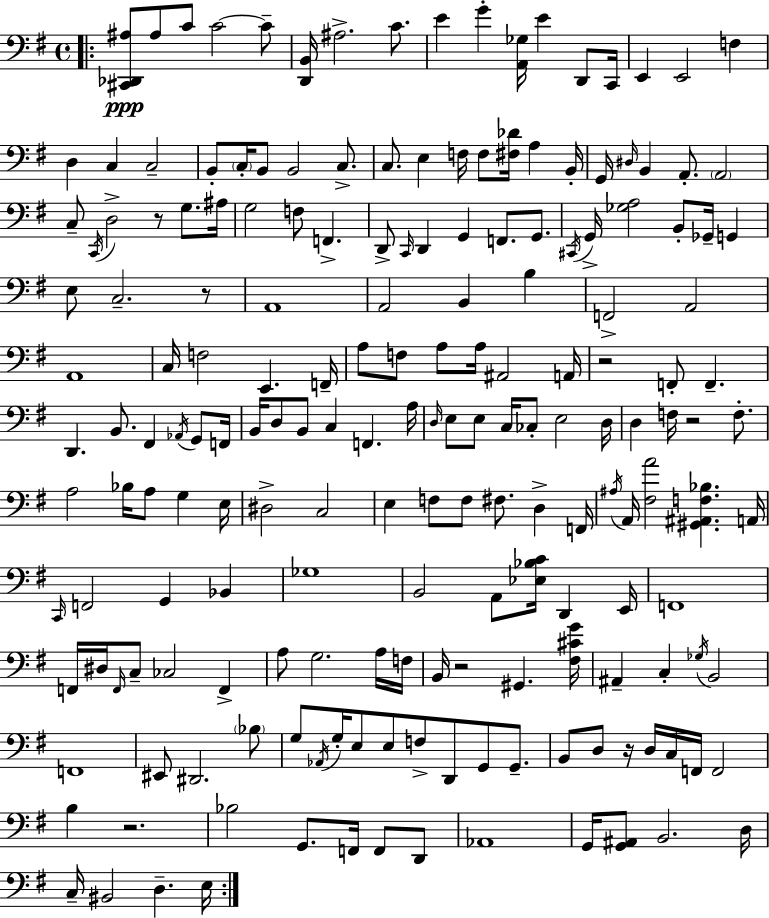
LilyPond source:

{
  \clef bass
  \time 4/4
  \defaultTimeSignature
  \key g \major
  \repeat volta 2 { \bar ".|:" <cis, des, ais>8\ppp ais8 c'8 c'2~ c'8-- | <d, b,>16 ais2.-> c'8. | e'4 g'4-. <a, ges>16 e'4 d,8 c,16 | e,4 e,2 f4 | \break d4 c4 c2-- | b,8-. \parenthesize c16-. b,8 b,2 c8.-> | c8. e4 f16 f8 <fis des'>16 a4 b,16-. | g,16 \grace { dis16 } b,4 a,8.-. \parenthesize a,2 | \break c8-- \acciaccatura { c,16 } d2-> r8 g8. ais16 | g2 f8 f,4.-> | d,8-> \grace { c,16 } d,4 g,4 f,8. g,8. | \acciaccatura { cis,16 } g,16-> <ges a>2 b,8-. ges,16-- g,4 | \break e8 c2.-- r8 | a,1 | a,2 b,4 b4 | f,2-> a,2 | \break a,1 | c16 f2 e,4. f,16-- | a8 f8 a8 a16 ais,2 a,16 | r2 f,8-. f,4.-- | \break d,4. b,8. fis,4 \acciaccatura { aes,16 } g,8 f,16 | b,16 d8 b,8 c4 f,4. a16 | \grace { d16 } e8 e8 c16 ces8-. e2 d16 | d4 f16 r2 f8.-. | \break a2 bes16 a8 g4 e16 | dis2-> c2 | e4 f8 f8 fis8. d4-> f,16 | \acciaccatura { ais16 } a,16 <fis a'>2 <gis, ais, f bes>4. a,16 | \break \grace { c,16 } f,2 g,4 bes,4 | ges1 | b,2 a,8 <ees bes c'>16 d,4 e,16 | f,1 | \break f,16 dis16 \grace { f,16 } c8-- ces2 f,4-> | a8 g2. a16 f16 | b,16 r2 gis,4. <fis cis' g'>16 | ais,4-- c4-. \acciaccatura { ges16 } b,2 | \break f,1 | eis,8 dis,2. \parenthesize bes8 | g8 \acciaccatura { aes,16 } g16-. e8 e8 f8-> d,8 g,8 g,8.-- | b,8 d8 r16 d16 c16 f,16 f,2 | \break b4 r2. | bes2 g,8. f,16 f,8 d,8 | aes,1 | g,16 <g, ais,>8 b,2. d16 | \break c16-- bis,2 d4.-- e16 | }
}